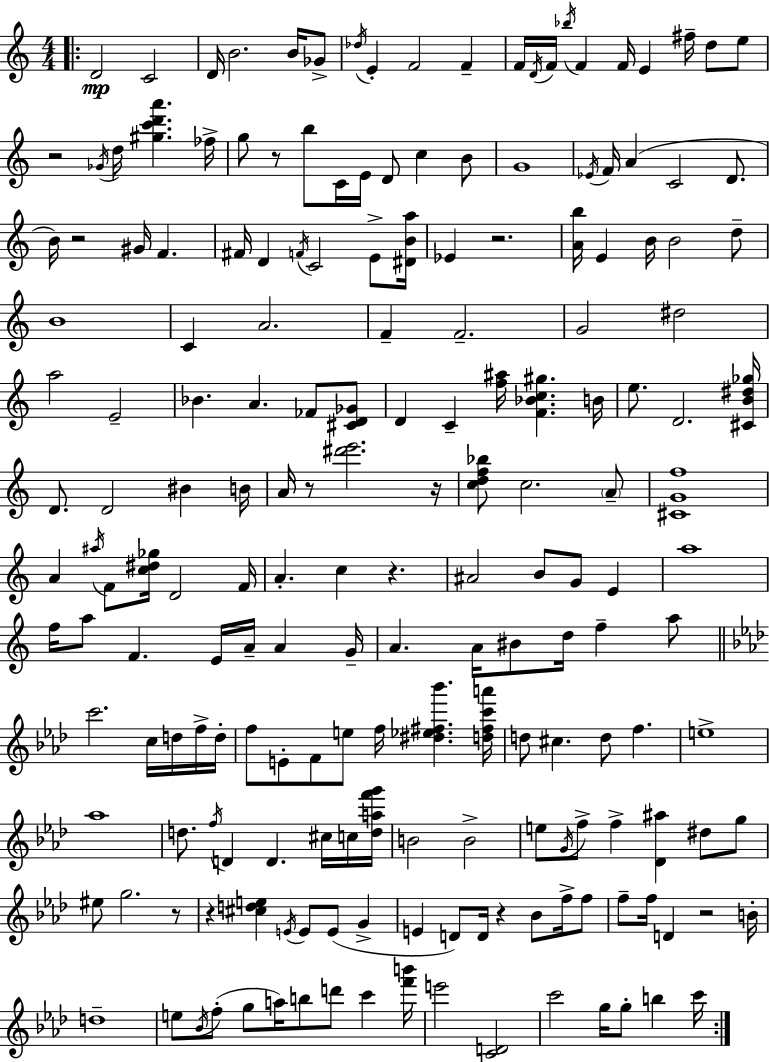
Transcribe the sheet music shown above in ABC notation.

X:1
T:
M:4/4
L:1/8
K:C
|: !mp!D4 C4 | D/2 B6 B/2 !accent!_G | {/_d/2} .E2 F4 !tenuto!F2 | F/2 {/D/2} F/2 {/_b/2} F2 F/2 E2 !tenuto!^f/2 d e |
z4 {/_G/2} d/2 [^gc'd'a']3 !accent!_f/2 | g z b C/2 E/2 D c2 B | G8 | {/_E/2} F/2 (A2 C4 D3/2 |
B/2) z4 ^G/2 F3 | ^F/2 D2 {/=F/2} C4 !accent!E [^DBa]/2 | _E2 z6 | [Ab]/2 E2 B/2 B4 !tenuto!d |
B8 | C2 A6 | !tenuto!F2 !tenuto!F6 | G4 ^d4 |
a4 !tenuto!E4 | _B3 A3 _F [^CD_G] | D2 !tenuto!C2 [f^a]/2 [F_Bc^g]3 =B/2 | e3/2 D6 [^CB^d_g]/2 |
D3/2 D4 ^B2 =B/2 | A/2 z [^d'e']6 z/2 | [cdf_b] c6 !tenuto!A | [^CGf]8 |
A2 {/^a/2} F [c^d_g]/2 =D4 F/2 | .A3 c2 z3 | ^A4 B G E2 | a8 |
f/2 a F3 E/2 !tenuto!A/2 A2 !tenuto!G/2 | A3 A/2 ^B d/2 !tenuto!f2 a ||
K:Fm
c'6 c/2 =d/2 !accent!f/2 .=d/2 | f .=E F =e f/2 [^d_e^fb']3 [=d^fc'=a']/2 | =d ^c3 =d f3 | !accent!=e8 |
a8 | =d3/2 {/f/2} =D2 =D3 ^c/2 =c/2 [=d=af'g']/2 | =B4 !accent!=B4 | =e {/G/2} !accent!f !accent!f2 [D^a]2 ^d g |
^e g6 z | z2 [^c=d=e]2 {/=E/2} =E (=E !accent!G2 | =E2 =D) =D/2 z2 B !accent!f/2 f | !tenuto!f f/2 =D2 z4 .=B/2 |
!tenuto!=d8 | =e {/B/2} (.f g =a/2) =b =d' c'2 [f'=b']/2 | =e'4 [C=D]4 | c'4 g/2 .g =b2 c'/2 :|